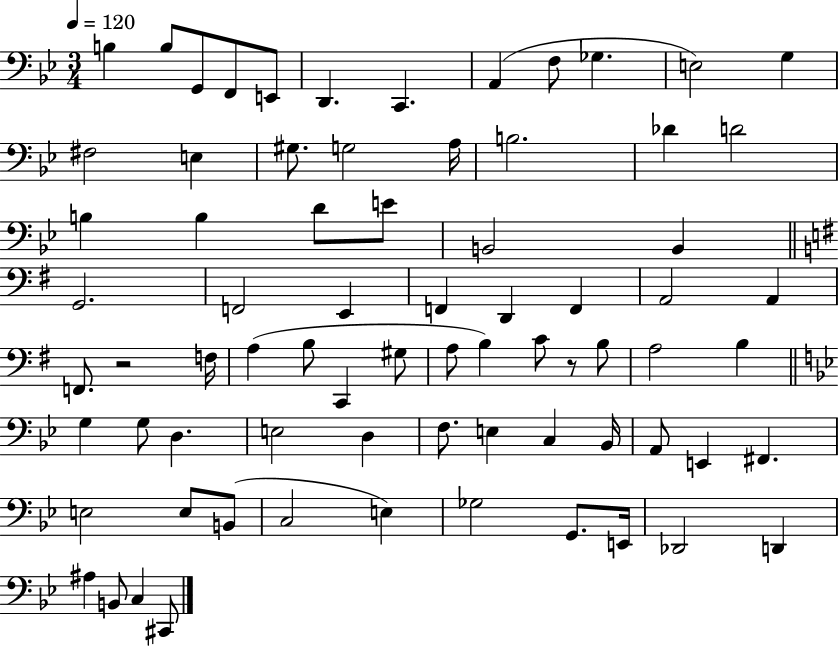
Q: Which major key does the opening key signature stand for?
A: Bb major